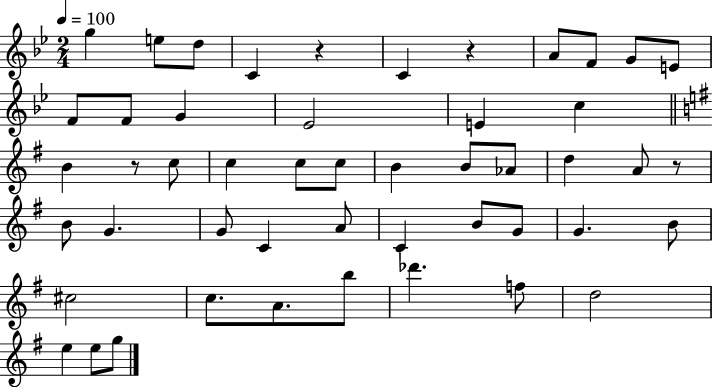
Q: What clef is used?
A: treble